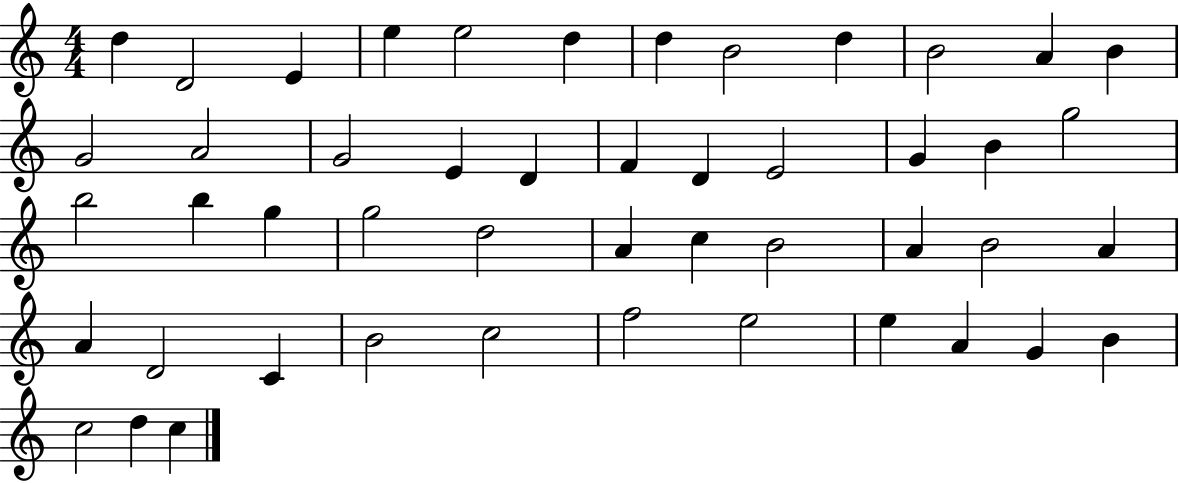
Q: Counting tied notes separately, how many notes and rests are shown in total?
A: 48